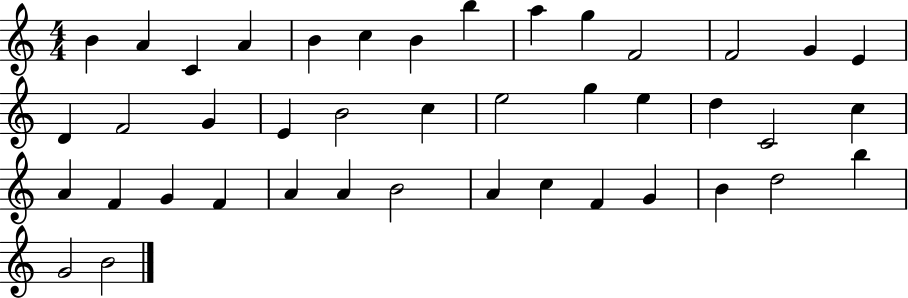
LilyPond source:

{
  \clef treble
  \numericTimeSignature
  \time 4/4
  \key c \major
  b'4 a'4 c'4 a'4 | b'4 c''4 b'4 b''4 | a''4 g''4 f'2 | f'2 g'4 e'4 | \break d'4 f'2 g'4 | e'4 b'2 c''4 | e''2 g''4 e''4 | d''4 c'2 c''4 | \break a'4 f'4 g'4 f'4 | a'4 a'4 b'2 | a'4 c''4 f'4 g'4 | b'4 d''2 b''4 | \break g'2 b'2 | \bar "|."
}